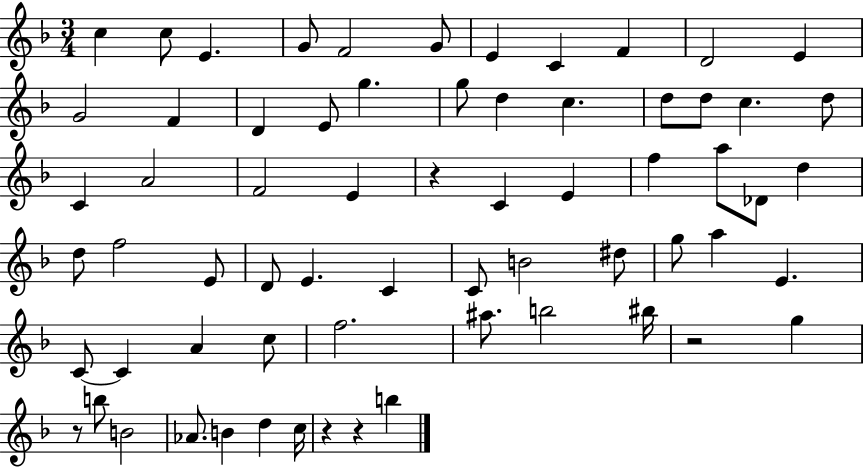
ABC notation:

X:1
T:
M:3/4
L:1/8
K:F
c2 c E3 | G F4 G | E2 C2 F2 | D4 E2 |
G4 F2 | D2 E g3 | g d2 c3 | d d c3 d |
C2 A4 | F4 E2 | z2 C2 E2 | f2 a _D =d2 |
d f4 E | D E3 C2 | C =B4 ^d | g a2 E3 |
C- C2 A2 c | f6 | ^a3/2 =b4 ^b/2 | z4 g2 |
z =b =B4 | _A3/2 =B2 d2 c/2 | z2 z2 =b2 |]